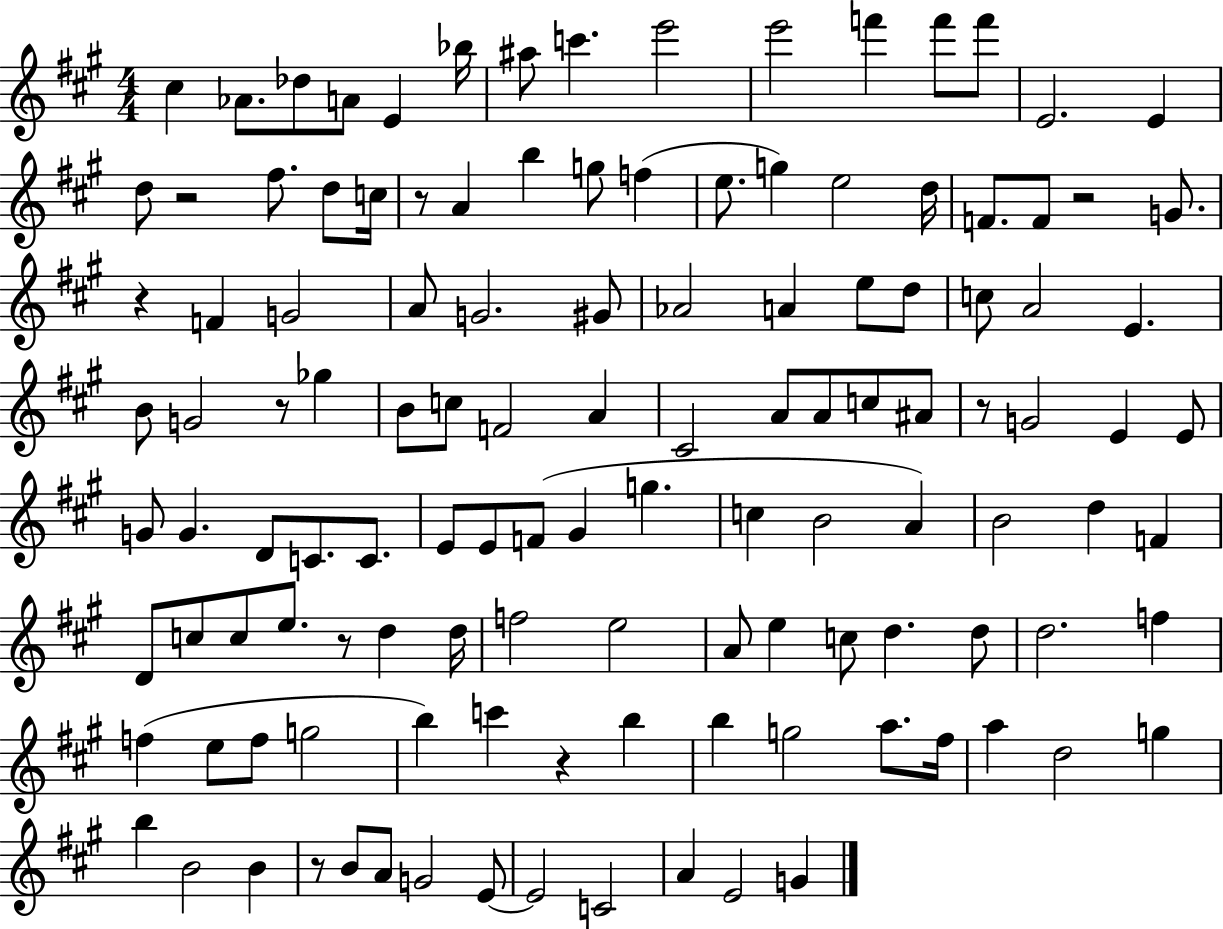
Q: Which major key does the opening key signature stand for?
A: A major